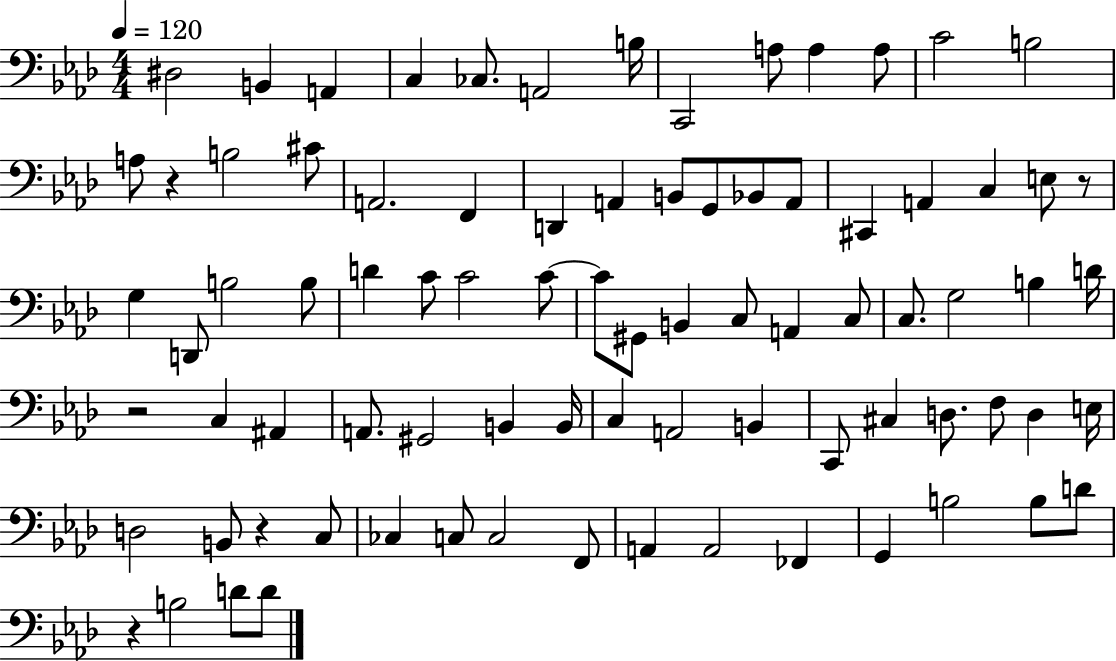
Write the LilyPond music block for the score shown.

{
  \clef bass
  \numericTimeSignature
  \time 4/4
  \key aes \major
  \tempo 4 = 120
  dis2 b,4 a,4 | c4 ces8. a,2 b16 | c,2 a8 a4 a8 | c'2 b2 | \break a8 r4 b2 cis'8 | a,2. f,4 | d,4 a,4 b,8 g,8 bes,8 a,8 | cis,4 a,4 c4 e8 r8 | \break g4 d,8 b2 b8 | d'4 c'8 c'2 c'8~ | c'8 gis,8 b,4 c8 a,4 c8 | c8. g2 b4 d'16 | \break r2 c4 ais,4 | a,8. gis,2 b,4 b,16 | c4 a,2 b,4 | c,8 cis4 d8. f8 d4 e16 | \break d2 b,8 r4 c8 | ces4 c8 c2 f,8 | a,4 a,2 fes,4 | g,4 b2 b8 d'8 | \break r4 b2 d'8 d'8 | \bar "|."
}